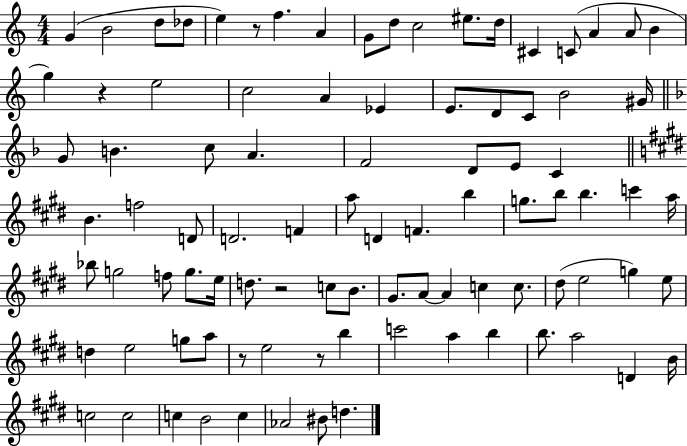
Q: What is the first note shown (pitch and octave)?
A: G4